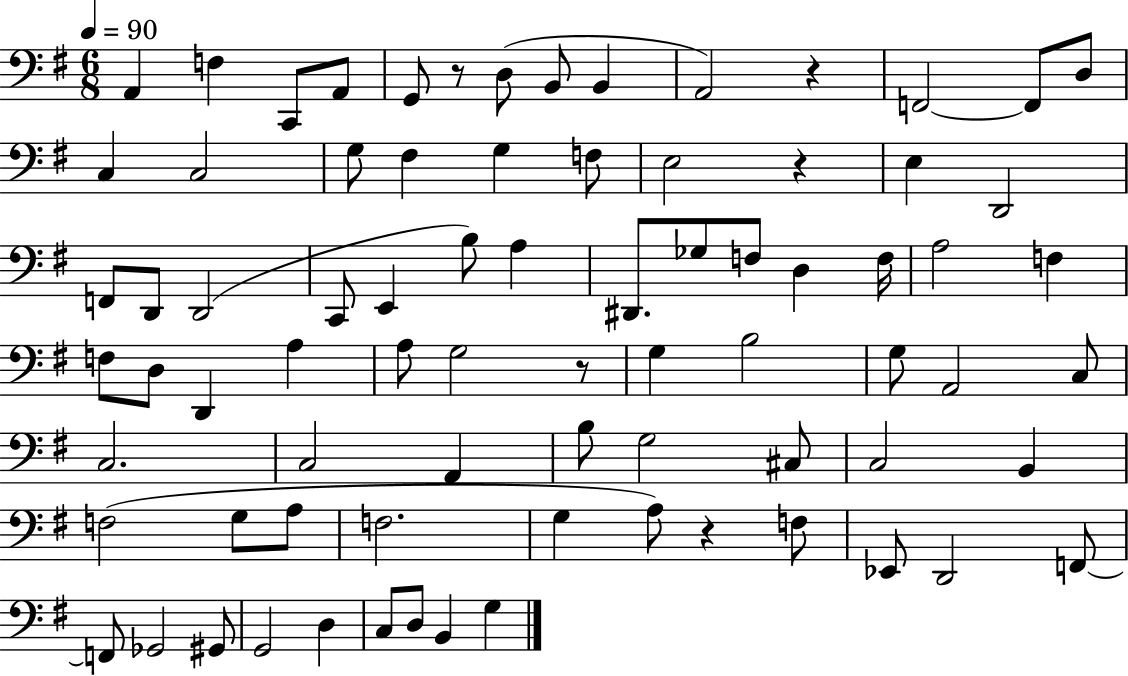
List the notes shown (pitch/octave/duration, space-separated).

A2/q F3/q C2/e A2/e G2/e R/e D3/e B2/e B2/q A2/h R/q F2/h F2/e D3/e C3/q C3/h G3/e F#3/q G3/q F3/e E3/h R/q E3/q D2/h F2/e D2/e D2/h C2/e E2/q B3/e A3/q D#2/e. Gb3/e F3/e D3/q F3/s A3/h F3/q F3/e D3/e D2/q A3/q A3/e G3/h R/e G3/q B3/h G3/e A2/h C3/e C3/h. C3/h A2/q B3/e G3/h C#3/e C3/h B2/q F3/h G3/e A3/e F3/h. G3/q A3/e R/q F3/e Eb2/e D2/h F2/e F2/e Gb2/h G#2/e G2/h D3/q C3/e D3/e B2/q G3/q